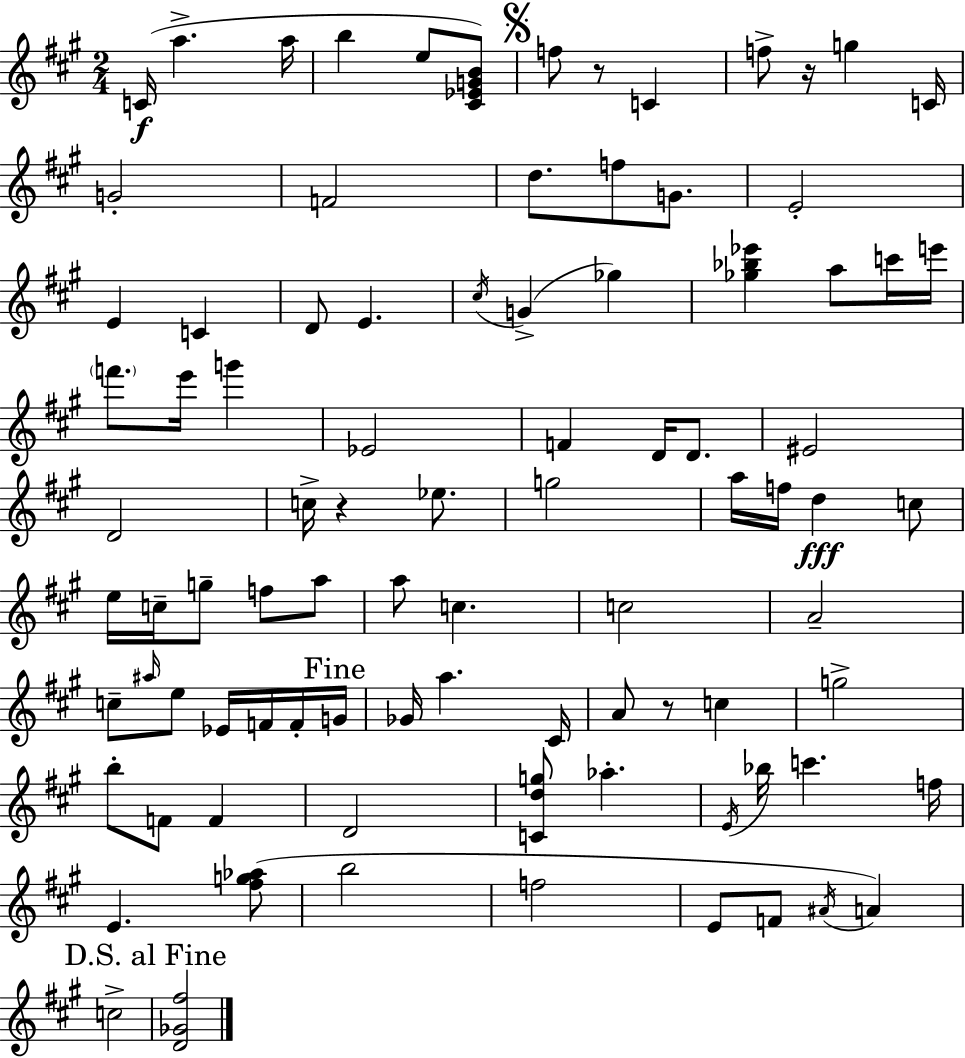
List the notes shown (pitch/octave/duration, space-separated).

C4/s A5/q. A5/s B5/q E5/e [C#4,Eb4,G4,B4]/e F5/e R/e C4/q F5/e R/s G5/q C4/s G4/h F4/h D5/e. F5/e G4/e. E4/h E4/q C4/q D4/e E4/q. {C#5/s} G4/q Gb5/q [Gb5,Bb5,Eb6]/q A5/e C6/s E6/s F6/e. E6/s G6/q Eb4/h F4/q D4/s D4/e. E#4/h D4/h C5/s R/q Eb5/e. G5/h A5/s F5/s D5/q C5/e E5/s C5/s G5/e F5/e A5/e A5/e C5/q. C5/h A4/h C5/e {A#5/s} E5/e Eb4/s F4/s F4/s G4/s Gb4/s A5/q. C#4/s A4/e R/e C5/q G5/h B5/e F4/e F4/q D4/h [C4,D5,G5]/e Ab5/q. {E4/s} Bb5/s C6/q. F5/s E4/q. [F#5,G5,Ab5]/e B5/h F5/h E4/e F4/e {A#4/s} A4/q C5/h [D4,Gb4,F#5]/h